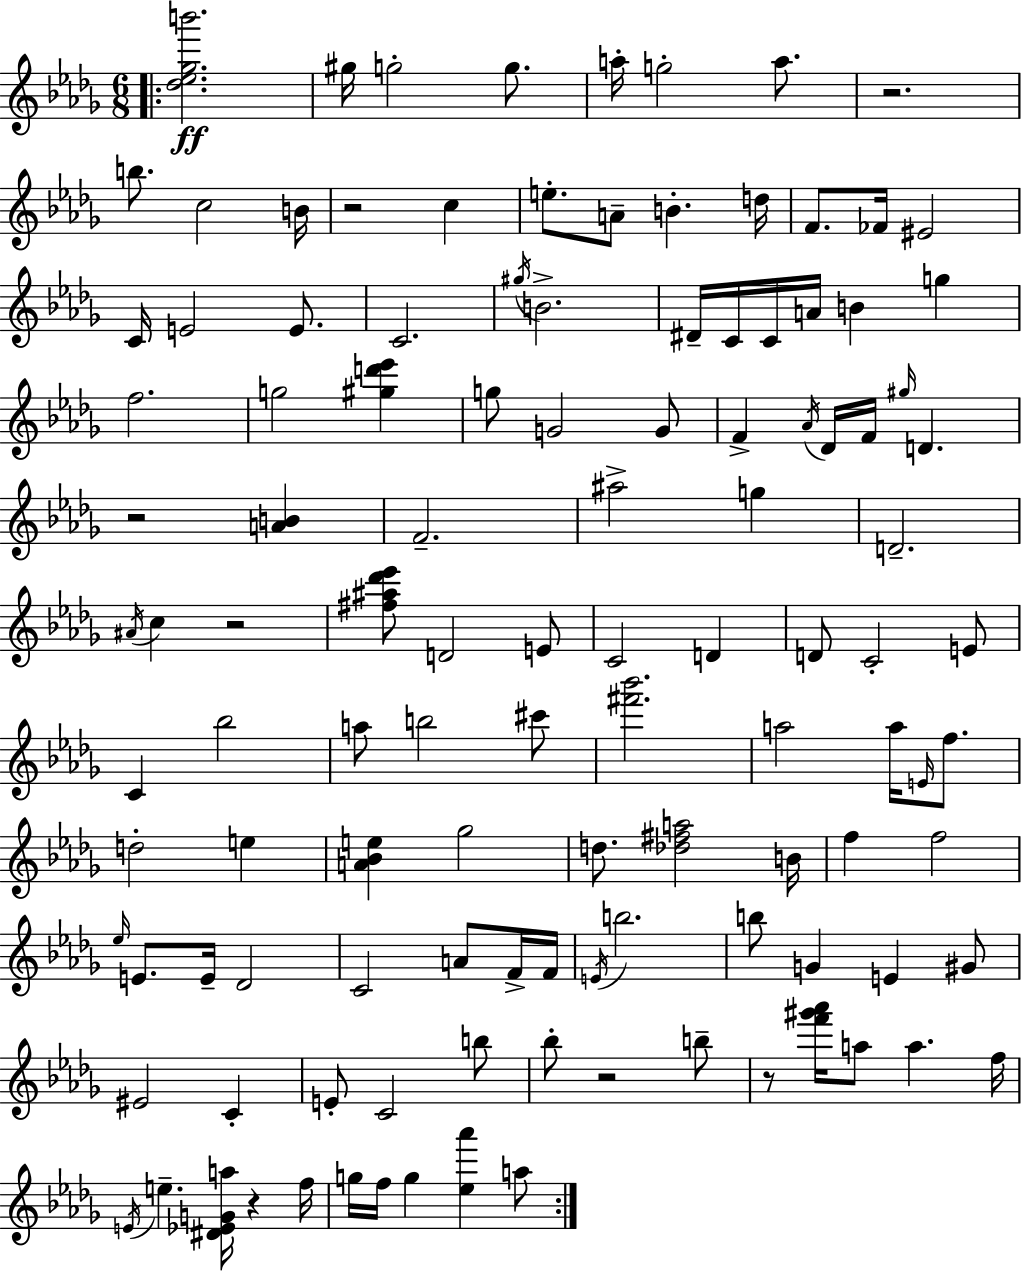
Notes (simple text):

[Db5,Eb5,Gb5,B6]/h. G#5/s G5/h G5/e. A5/s G5/h A5/e. R/h. B5/e. C5/h B4/s R/h C5/q E5/e. A4/e B4/q. D5/s F4/e. Fb4/s E#4/h C4/s E4/h E4/e. C4/h. {G#5/s} B4/h. D#4/s C4/s C4/s A4/s B4/q G5/q F5/h. G5/h [G#5,D6,Eb6]/q G5/e G4/h G4/e F4/q {Ab4/s} Db4/s F4/s {G#5/s} D4/q. R/h [A4,B4]/q F4/h. A#5/h G5/q D4/h. {A#4/s} C5/q R/h [F#5,A#5,Db6,Eb6]/e D4/h E4/e C4/h D4/q D4/e C4/h E4/e C4/q Bb5/h A5/e B5/h C#6/e [F#6,Bb6]/h. A5/h A5/s {E4/s} F5/e. D5/h E5/q [A4,Bb4,E5]/q Gb5/h D5/e. [Db5,F#5,A5]/h B4/s F5/q F5/h {Eb5/s} E4/e. E4/s Db4/h C4/h A4/e F4/s F4/s {E4/s} B5/h. B5/e G4/q E4/q G#4/e E#4/h C4/q E4/e C4/h B5/e Bb5/e R/h B5/e R/e [F6,G#6,Ab6]/s A5/e A5/q. F5/s {E4/s} E5/q. [D#4,Eb4,G4,A5]/s R/q F5/s G5/s F5/s G5/q [Eb5,Ab6]/q A5/e